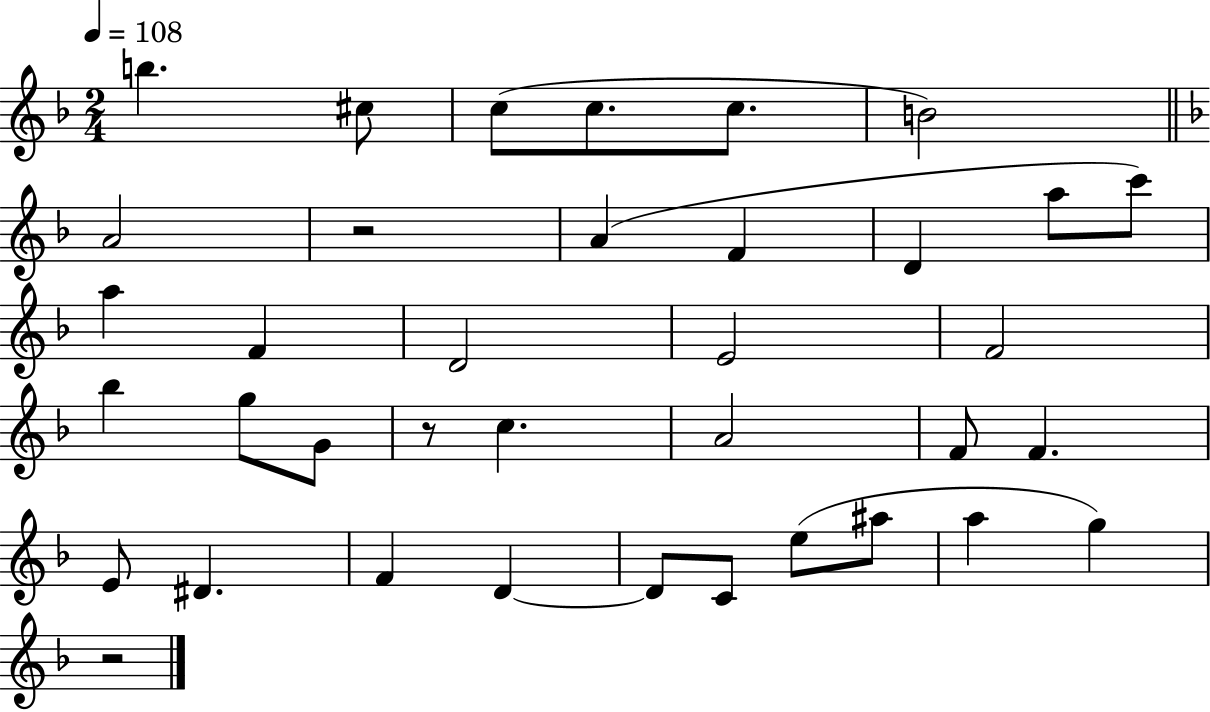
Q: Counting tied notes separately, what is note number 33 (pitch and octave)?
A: A5